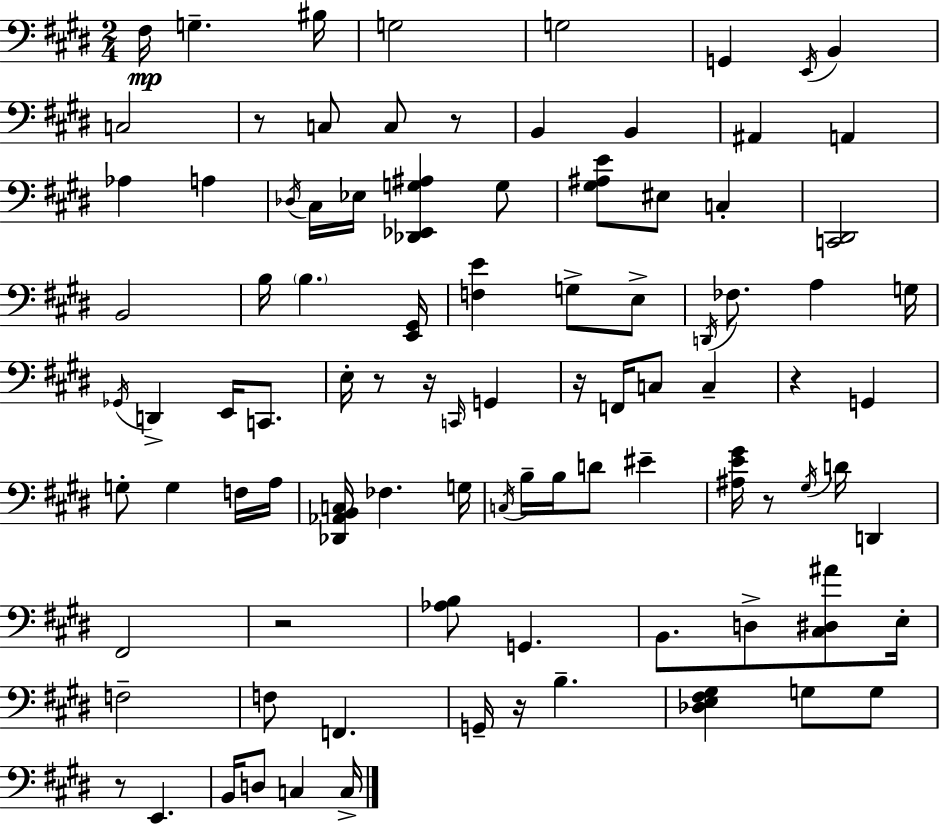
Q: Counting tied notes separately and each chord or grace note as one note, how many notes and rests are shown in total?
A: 94